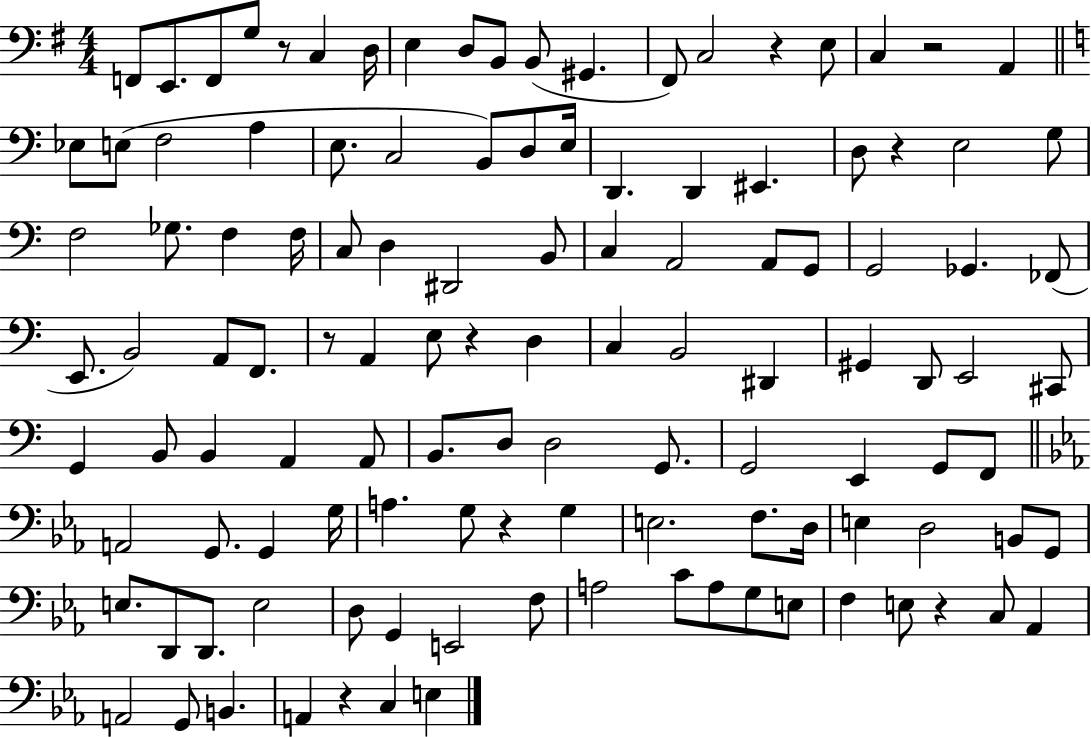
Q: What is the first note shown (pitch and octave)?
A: F2